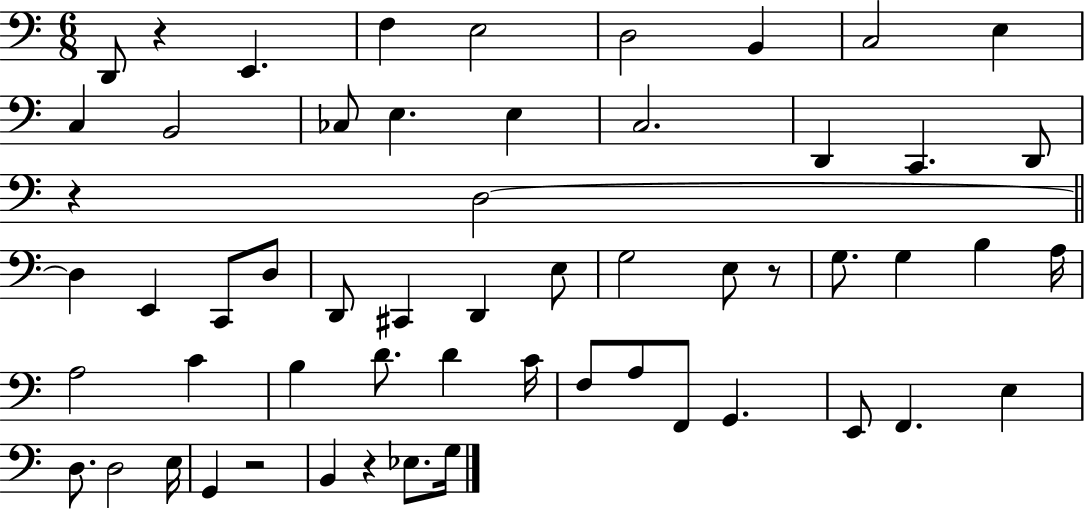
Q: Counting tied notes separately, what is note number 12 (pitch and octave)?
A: E3